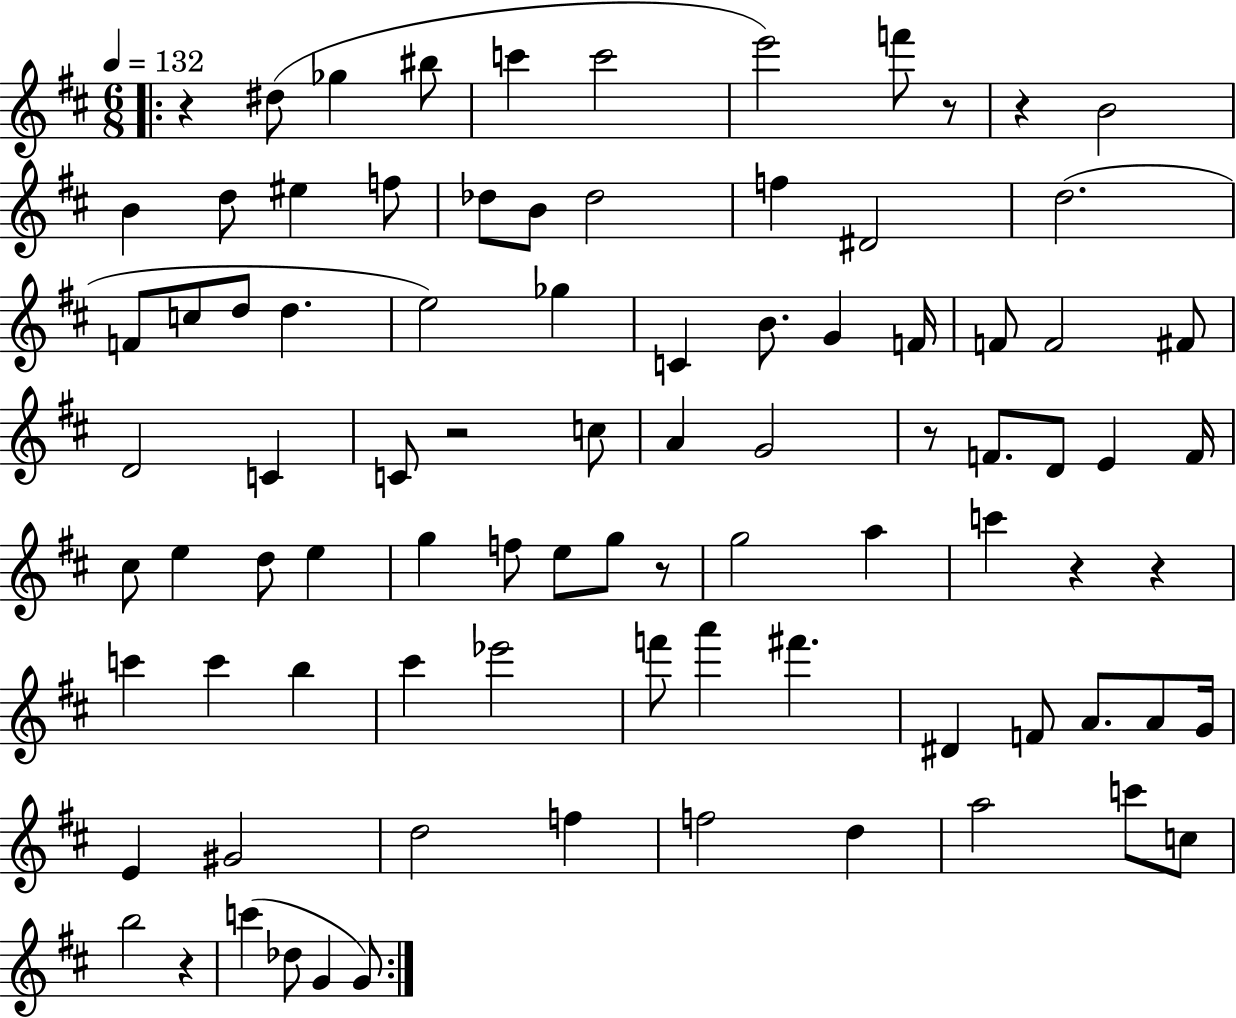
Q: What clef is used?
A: treble